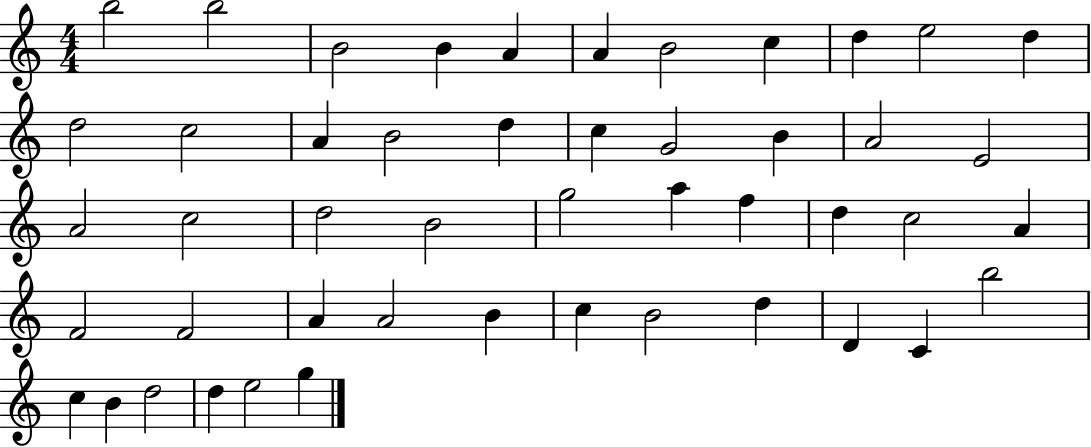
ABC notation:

X:1
T:
M:4/4
L:1/8
K:C
b4 b4 | B4 B2 A2 | A2 B4 c2 | d2 e4 d2 |
d4 c4 | A2 B4 d2 | c2 G4 B2 | A4 E4 |
A4 c4 | d4 B4 | g4 a2 f2 | d2 c4 A2 |
F4 F4 | A2 A4 B2 | c2 B4 d2 | D2 C2 b4 |
c2 B2 d4 | d2 e4 g2 |]